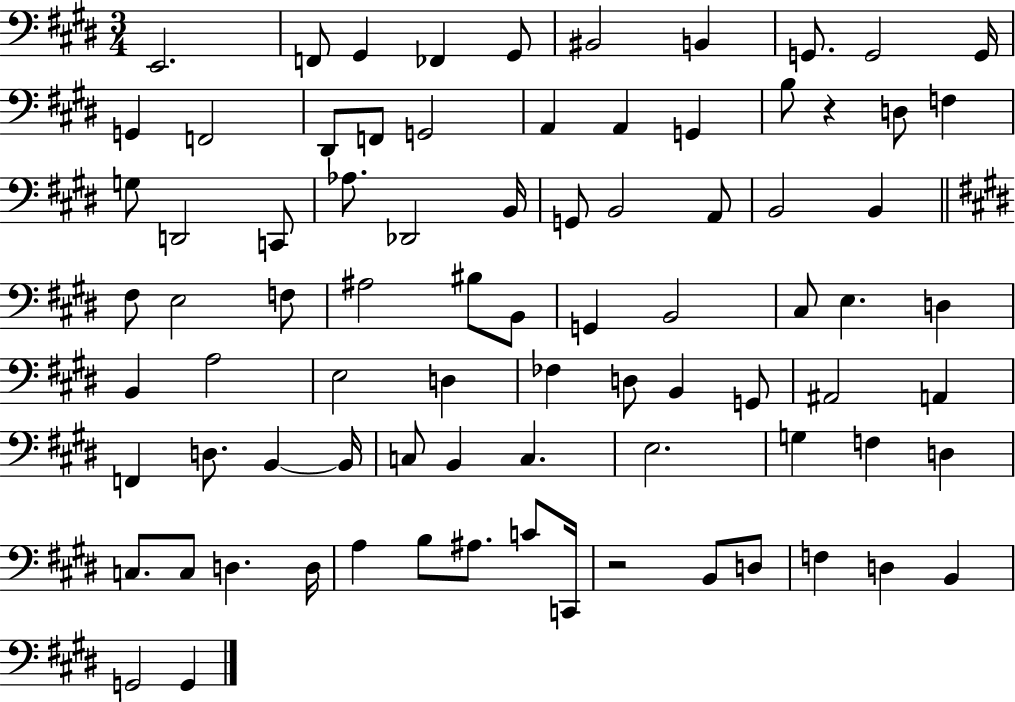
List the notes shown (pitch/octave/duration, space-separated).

E2/h. F2/e G#2/q Fb2/q G#2/e B#2/h B2/q G2/e. G2/h G2/s G2/q F2/h D#2/e F2/e G2/h A2/q A2/q G2/q B3/e R/q D3/e F3/q G3/e D2/h C2/e Ab3/e. Db2/h B2/s G2/e B2/h A2/e B2/h B2/q F#3/e E3/h F3/e A#3/h B#3/e B2/e G2/q B2/h C#3/e E3/q. D3/q B2/q A3/h E3/h D3/q Fb3/q D3/e B2/q G2/e A#2/h A2/q F2/q D3/e. B2/q B2/s C3/e B2/q C3/q. E3/h. G3/q F3/q D3/q C3/e. C3/e D3/q. D3/s A3/q B3/e A#3/e. C4/e C2/s R/h B2/e D3/e F3/q D3/q B2/q G2/h G2/q